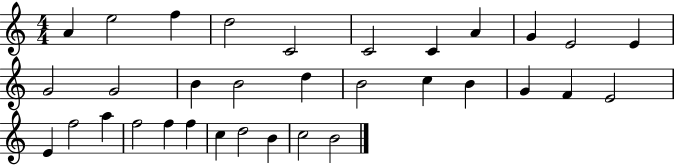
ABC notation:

X:1
T:
M:4/4
L:1/8
K:C
A2 e4 f2 | d4 C4 | C4 C2 A2 | G2 E4 E2 |
G4 G4 | B2 B4 d2 | B4 c2 B2 | G2 F2 E4 |
E2 f4 a2 | f4 f2 f2 | c2 d4 B2 | c4 B4 |]